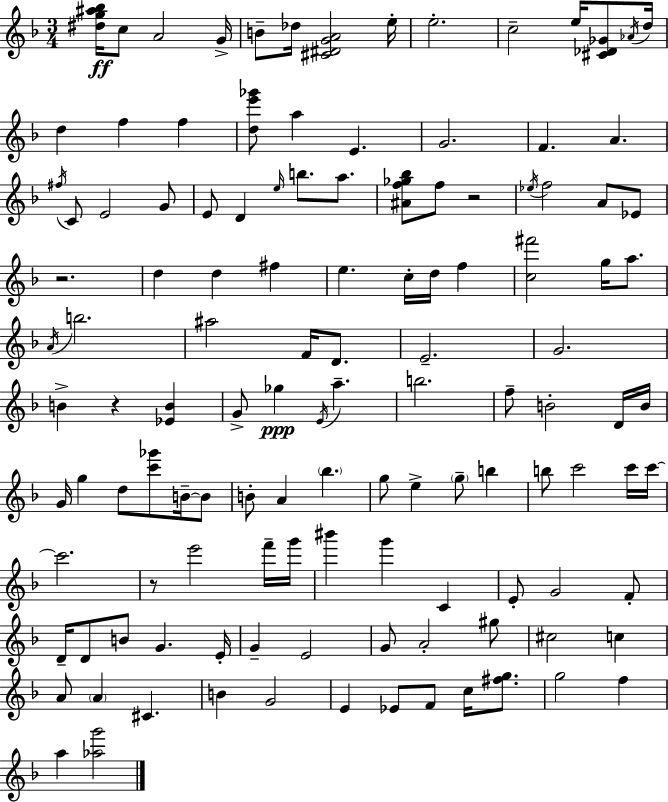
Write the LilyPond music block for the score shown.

{
  \clef treble
  \numericTimeSignature
  \time 3/4
  \key d \minor
  <dis'' g'' ais'' bes''>16\ff c''8 a'2 g'16-> | b'8-- des''16 <cis' dis' g' a'>2 e''16-. | e''2.-. | c''2-- e''16 <cis' des' ges'>8 \acciaccatura { aes'16 } d''16 | \break d''4 f''4 f''4 | <d'' e''' ges'''>8 a''4 e'4. | g'2. | f'4. a'4. | \break \acciaccatura { fis''16 } c'8 e'2 g'8 | e'8 d'4 \grace { e''16 } b''8. a''8. | <ais' f'' ges'' bes''>8 f''8 r2 | \acciaccatura { ees''16 } f''2 a'8 ees'8 | \break r2. | d''4 d''4 fis''4 | e''4. c''16-. d''16 f''4 | <c'' fis'''>2 g''16 a''8. | \break \acciaccatura { a'16 } b''2. | ais''2 f'16 d'8. | e'2.-- | g'2. | \break b'4-> r4 <ees' b'>4 | g'8-> ges''4\ppp \acciaccatura { e'16 } a''4.-- | b''2. | f''8-- b'2-. d'16 b'16 | \break g'16 g''4 d''8 <c''' ges'''>8 b'16--~ b'8 | b'8-. a'4 \parenthesize bes''4. | g''8 e''4-> \parenthesize g''8-- b''4 | b''8 c'''2 c'''16 c'''16~ | \break c'''2. | r8 e'''2 f'''16-- g'''16 | bis'''4 g'''4 c'4 | e'8-. g'2 f'8-. | \break d'16-- d'8 b'8 g'4. e'16-. | g'4-- e'2 | g'8 a'2-. gis''8 | cis''2 c''4 | \break a'8 \parenthesize a'4 cis'4. | b'4 g'2 | e'4 ees'8 f'8 c''16 <fis'' g''>8. | g''2 f''4 | \break a''4 <aes'' g'''>2 | \bar "|."
}